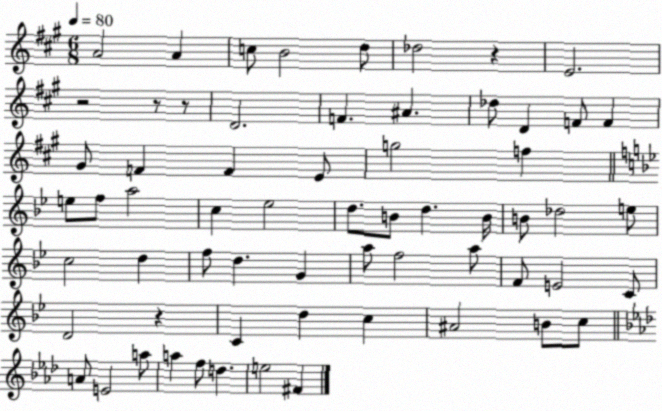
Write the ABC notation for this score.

X:1
T:
M:6/8
L:1/8
Q:1/4=80
K:A
A4 A2 | =c B4 d | _d4 z2 | E6 |
z4 z z | D6 | =F3 ^A3 | _d =D2 =F =F2 |
G =F2 =F2 E | =g4 =f2 ||
K:Bb
=e f a4 | c2 e4 | d3/2 =B d3 =B/2 | =B _d4 =e |
c4 d2 | f d3 G2 | a f4 a | F =E4 C |
D4 z2 | C2 d2 c2 | ^A4 =B c ||
K:Fm
=A =E4 =a | =a2 f =d3 | =e4 ^F2 |]